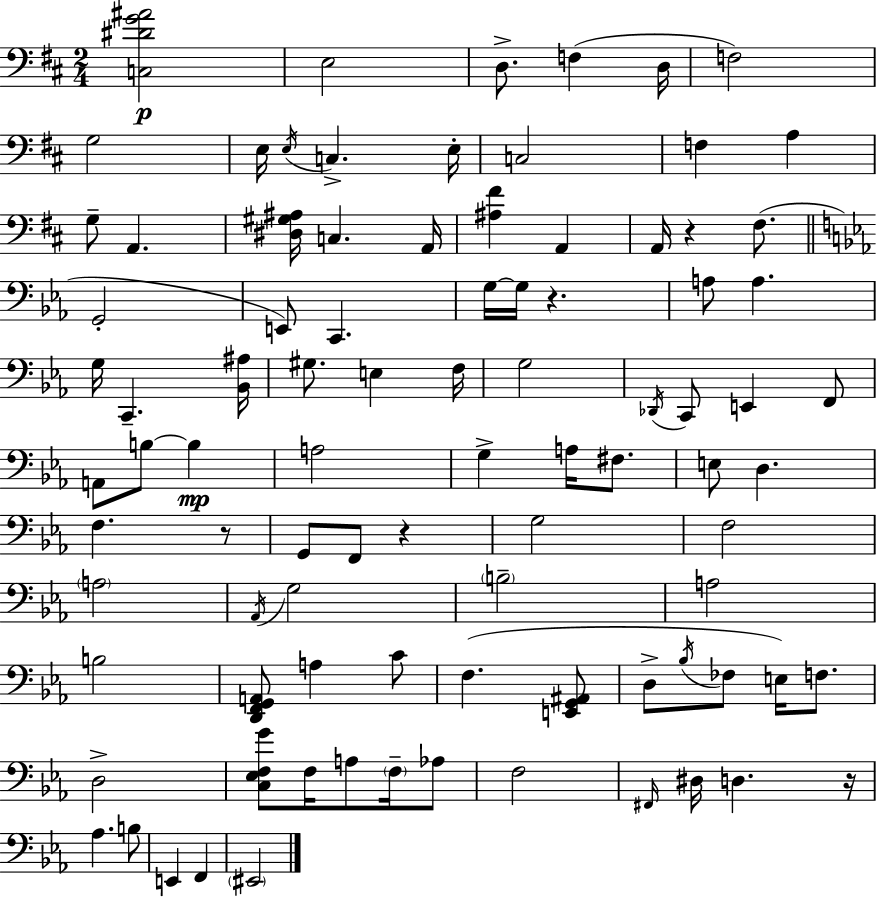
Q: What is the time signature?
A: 2/4